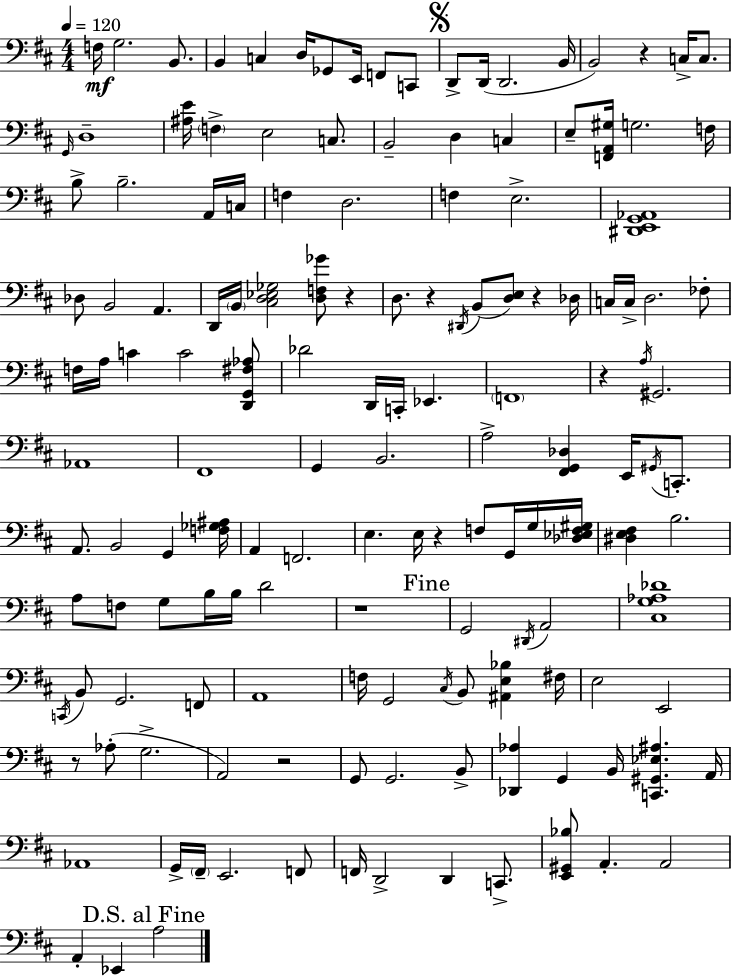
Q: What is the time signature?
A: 4/4